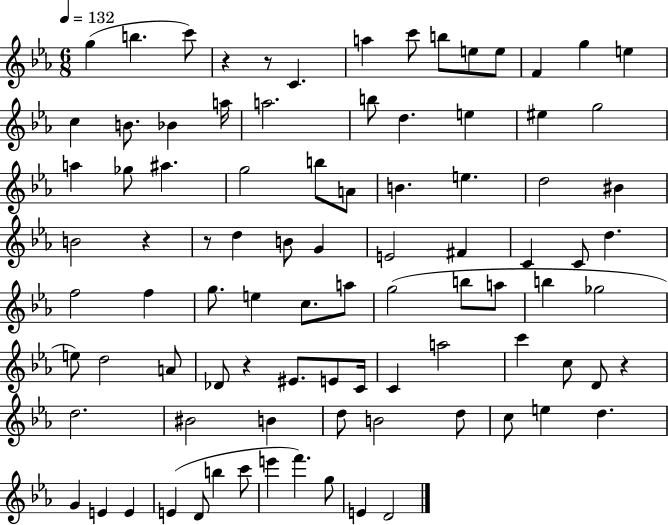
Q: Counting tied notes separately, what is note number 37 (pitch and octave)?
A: E4